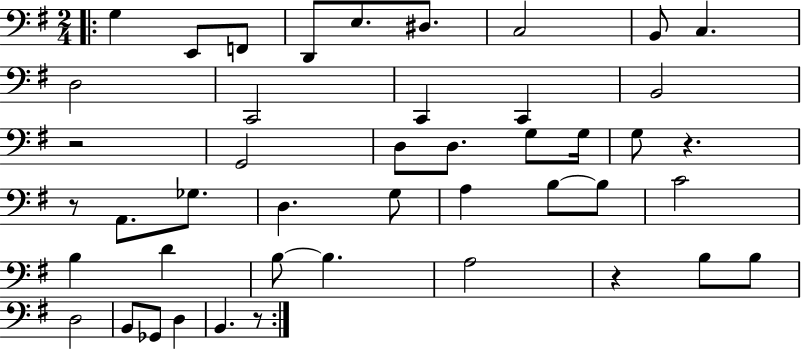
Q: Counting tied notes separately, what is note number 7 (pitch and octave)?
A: C3